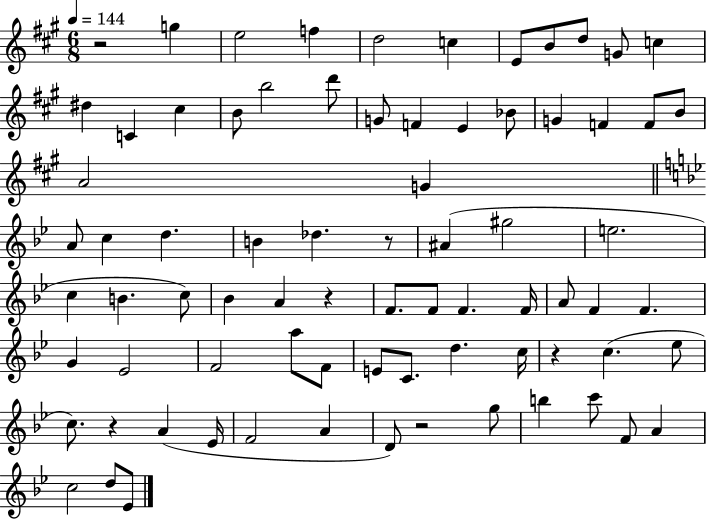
{
  \clef treble
  \numericTimeSignature
  \time 6/8
  \key a \major
  \tempo 4 = 144
  r2 g''4 | e''2 f''4 | d''2 c''4 | e'8 b'8 d''8 g'8 c''4 | \break dis''4 c'4 cis''4 | b'8 b''2 d'''8 | g'8 f'4 e'4 bes'8 | g'4 f'4 f'8 b'8 | \break a'2 g'4 | \bar "||" \break \key bes \major a'8 c''4 d''4. | b'4 des''4. r8 | ais'4( gis''2 | e''2. | \break c''4 b'4. c''8) | bes'4 a'4 r4 | f'8. f'8 f'4. f'16 | a'8 f'4 f'4. | \break g'4 ees'2 | f'2 a''8 f'8 | e'8 c'8. d''4. c''16 | r4 c''4.( ees''8 | \break c''8.) r4 a'4( ees'16 | f'2 a'4 | d'8) r2 g''8 | b''4 c'''8 f'8 a'4 | \break c''2 d''8 ees'8 | \bar "|."
}